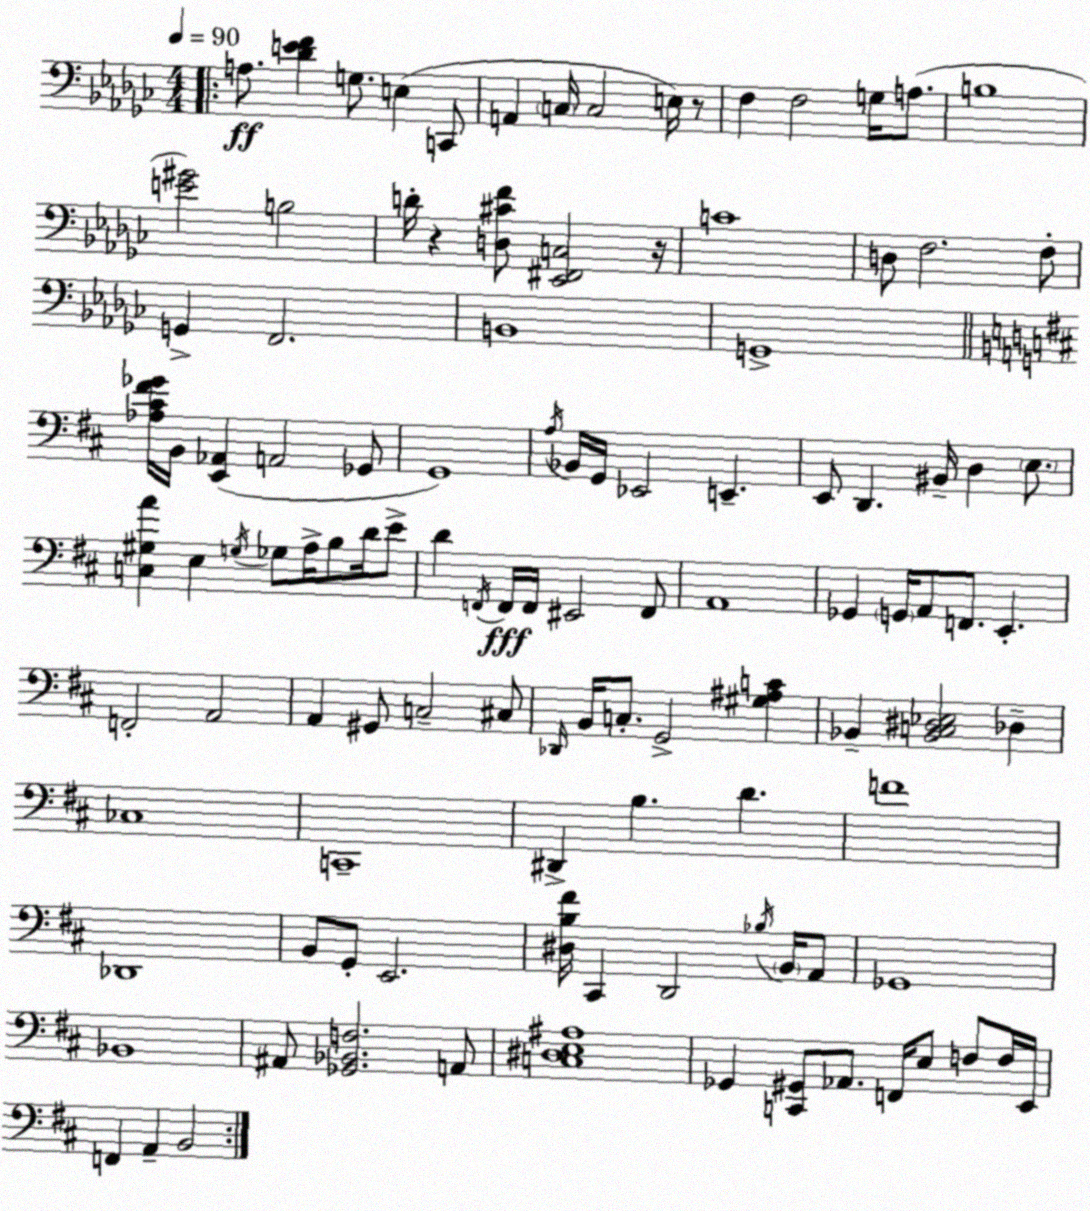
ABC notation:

X:1
T:
M:4/4
L:1/8
Q:1/4=90
K:Ebm clef=bass
|: !ff!=A,3/2 [D=EF]2 =G,3/2 (=E,2 =C,, | =A,,2 =C,/2 =C,4 =E,/2) z | F,2 F,4 =G,/2 (=A,3/2 | =B,8 |
[=E^G]4) =B,4 | .=D/2 z2 [=D,^CF] [E,,^F,,=C,]4 z/2 | =C8 | =D, F,6 .F, |
!accent!=G,,2 F,,6 | =B,,8 | !accent!=G,,8 ||
K:D clef=bass
[_A,CF_G]/2 B,,/2 ([E,,_A,,]2 =A,,4 _G,, | G,,8) | {/A,/2} _B,,/2 G,,/2 _E,,4 !tenuto!=E,,3 | E,, D,,3 !tenuto!^B,,/2 D,2 E,3/2 |
[=C,^G,A]2 E,2 {/=G,/2} _G, !accent!A,/2 B, D/2 !accent!E | D2 {/=F,,/2} !fff!=F,,/2 =F,,/2 ^E,,4 =F,, | A,,8 | _G,,2 =G,,/2 A,, =F,,3/2 .E,,3 |
.=F,,4 A,,4 | A,,2 ^G,, !tenuto!=C,4 ^C, | {_D,,/2} B,,/2 .=C,3/2 !accent!G,,4 [^G,^A,=C]2 | !tenuto!_B,,2 [_B,,=C,^D,_E,]4 !tenuto!_D,2 |
_C,8 | !tenuto!=C,,8 | !accent!^D,,2 B,3 =D3 | =F8 |
_D,,8 | B,, .G,, E,,6 | [^D,B,F]/2 C,,2 =D,,4 {/_B,/2} =B,,/2 A,, | _G,,8 |
_B,,8 | ^A,, [_G,,_B,,=F,]6 =A,, | [=C,^D,E,^A,]8 | _G,,2 [=C,,^G,,] _A,,3/2 =F,,/2 E, =F, =F,/2 E,,/2 |
=F,,2 !tenuto!A,,2 B,,4 :|